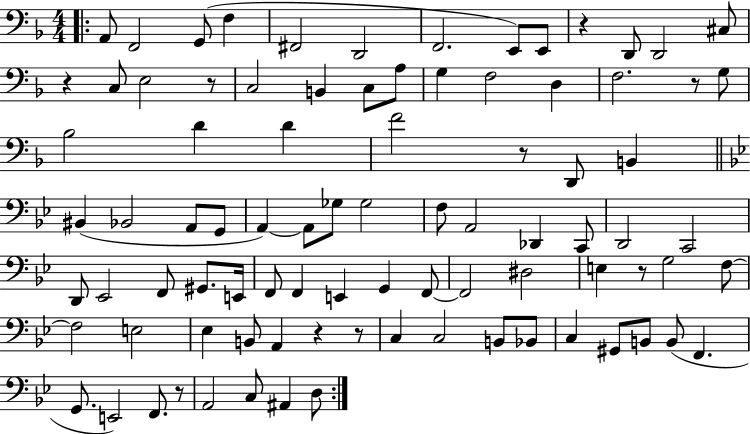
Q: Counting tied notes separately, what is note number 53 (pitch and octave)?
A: F2